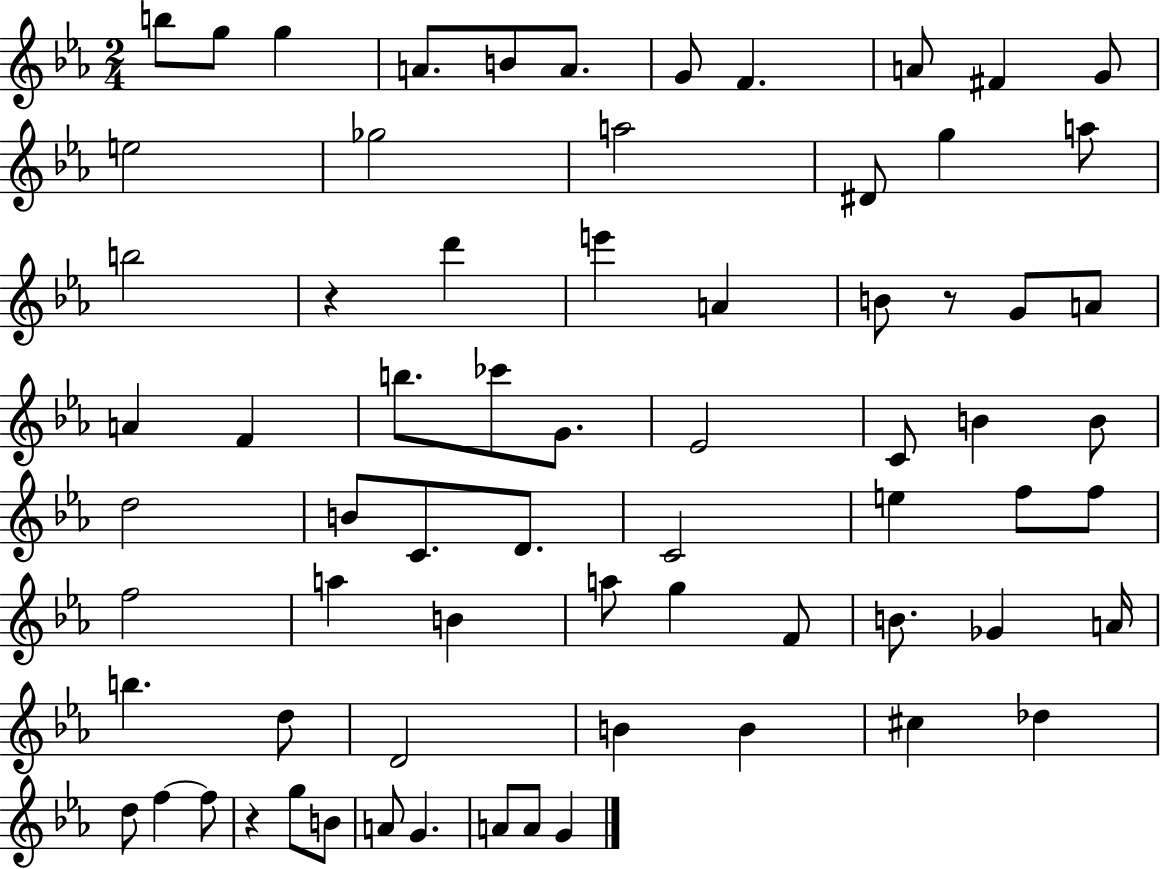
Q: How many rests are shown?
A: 3